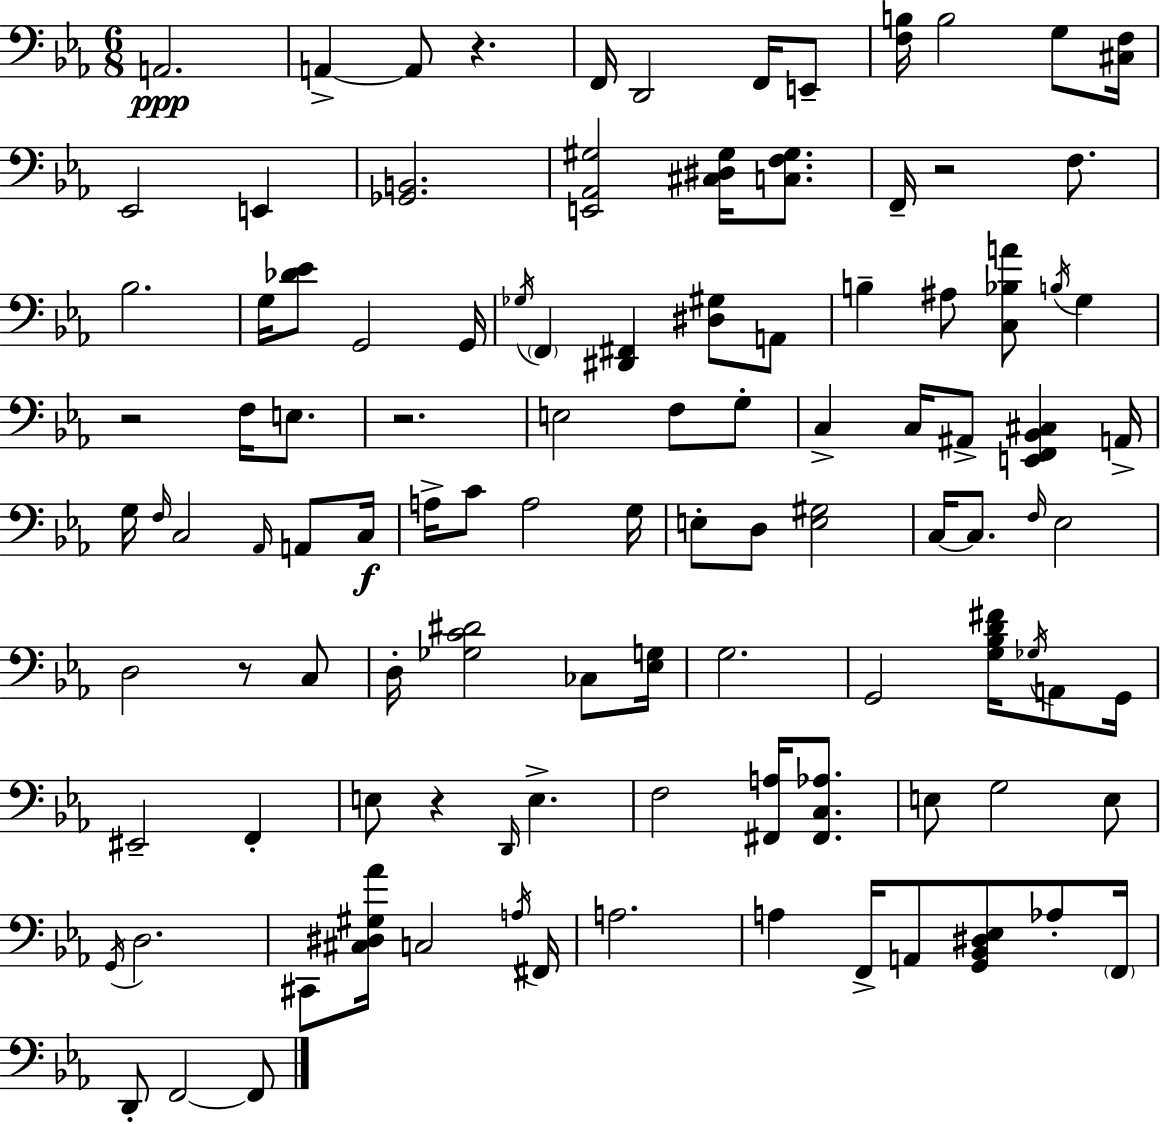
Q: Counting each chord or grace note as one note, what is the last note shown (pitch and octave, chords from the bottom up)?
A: F2